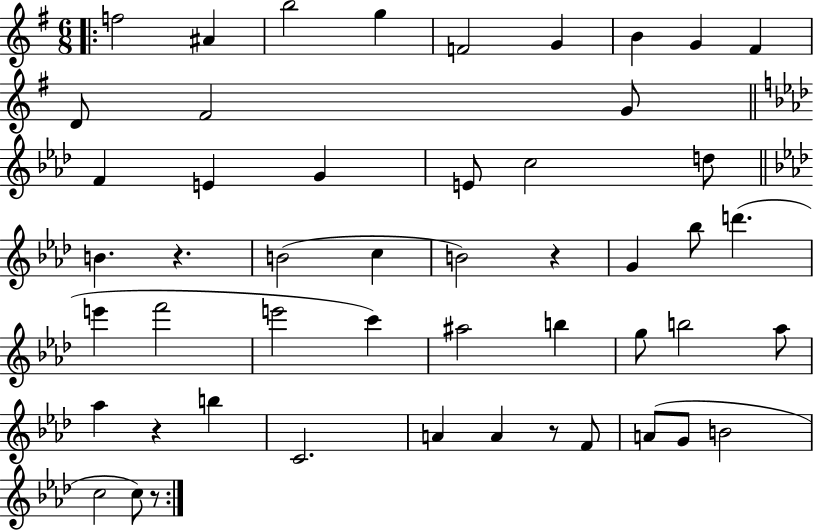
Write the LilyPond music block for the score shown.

{
  \clef treble
  \numericTimeSignature
  \time 6/8
  \key g \major
  \repeat volta 2 { \bar ".|:" f''2 ais'4 | b''2 g''4 | f'2 g'4 | b'4 g'4 fis'4 | \break d'8 fis'2 g'8 | \bar "||" \break \key f \minor f'4 e'4 g'4 | e'8 c''2 d''8 | \bar "||" \break \key f \minor b'4. r4. | b'2( c''4 | b'2) r4 | g'4 bes''8 d'''4.( | \break e'''4 f'''2 | e'''2 c'''4) | ais''2 b''4 | g''8 b''2 aes''8 | \break aes''4 r4 b''4 | c'2. | a'4 a'4 r8 f'8 | a'8( g'8 b'2 | \break c''2 c''8) r8 | }
}